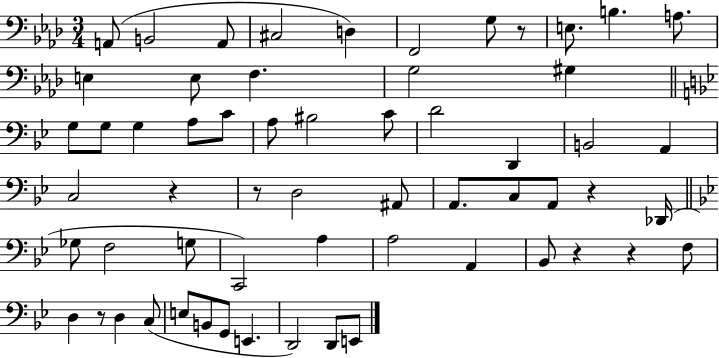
X:1
T:
M:3/4
L:1/8
K:Ab clef=bass
(=A,, =B,,4 =A,, | ^C,4 =D,2) | F,,4 G, z | =E,3/2 =B,3 =A,3/2 |
=E,2 =E, F,3 | G,4 ^G,2 ||
K:Gm clef=bass
G, G, G,2 A, C | A, ^B,4 C | D4 D,,2 | =B,,4 A,,2 |
C,4 z2 | z D,4 ^A,, | A,,3/2 C, A,, z2 (_D,,/2 ||
K:Bb clef=bass
_G, F,4 =G, | C,,4) A,2 | A,4 A,,2 | B,, z2 z2 F, |
D,2 z D,2 (C, | =E, =B,, G,, =E,,3 | D,,4) D,, =E,, |]